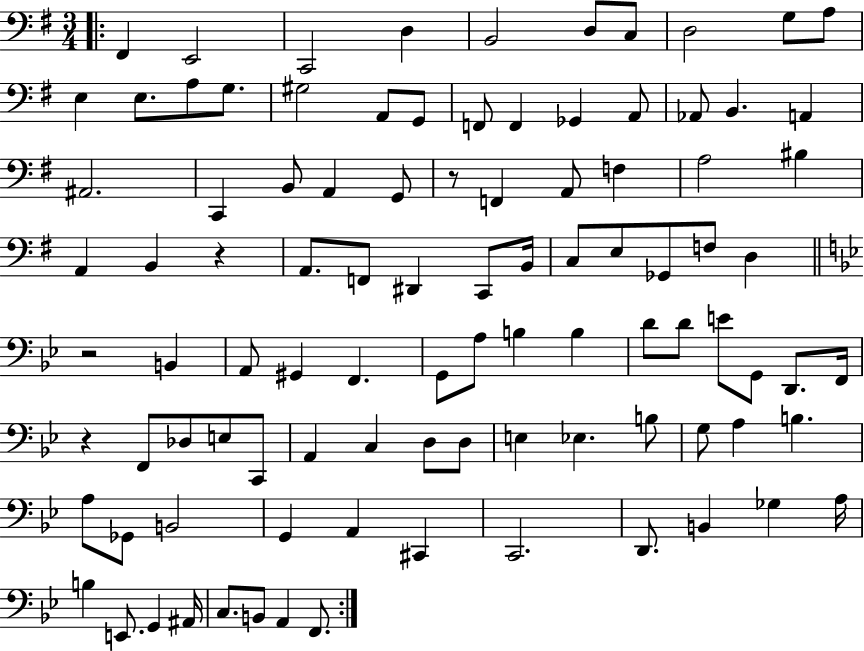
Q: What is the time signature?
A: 3/4